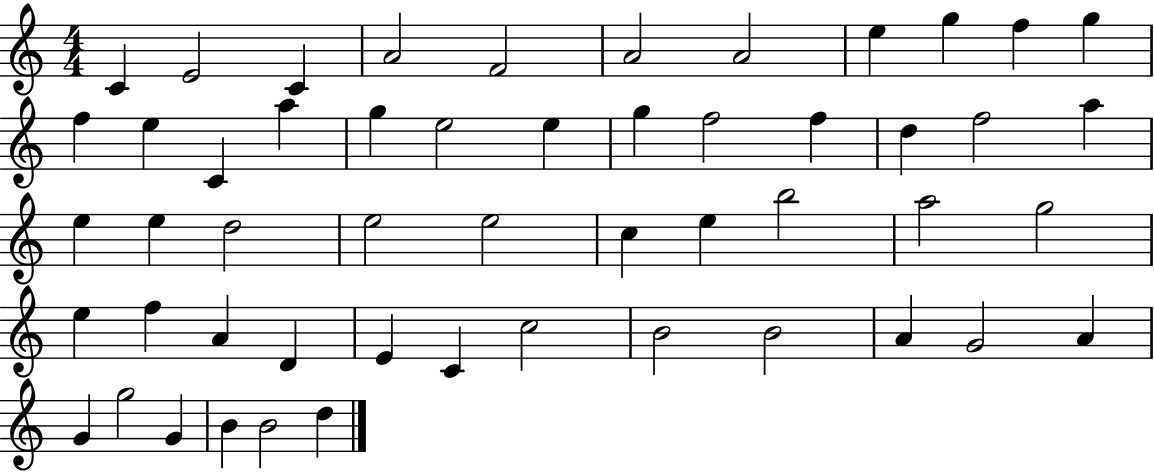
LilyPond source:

{
  \clef treble
  \numericTimeSignature
  \time 4/4
  \key c \major
  c'4 e'2 c'4 | a'2 f'2 | a'2 a'2 | e''4 g''4 f''4 g''4 | \break f''4 e''4 c'4 a''4 | g''4 e''2 e''4 | g''4 f''2 f''4 | d''4 f''2 a''4 | \break e''4 e''4 d''2 | e''2 e''2 | c''4 e''4 b''2 | a''2 g''2 | \break e''4 f''4 a'4 d'4 | e'4 c'4 c''2 | b'2 b'2 | a'4 g'2 a'4 | \break g'4 g''2 g'4 | b'4 b'2 d''4 | \bar "|."
}